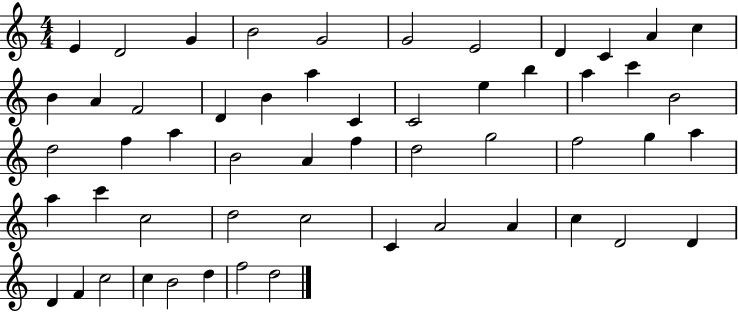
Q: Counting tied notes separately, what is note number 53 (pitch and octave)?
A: F5